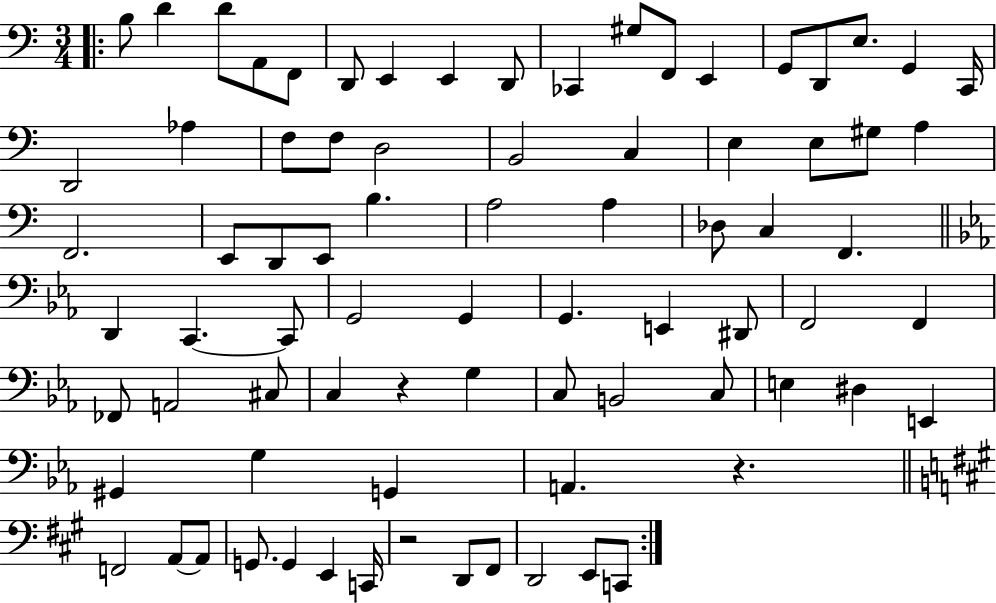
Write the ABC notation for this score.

X:1
T:
M:3/4
L:1/8
K:C clef=bass
|: B, D2 D A,, F,, | D,, E,,2 E,,2 D,, | _C,,2 ^G, F,, E,,2 | G,, D,, E,3/2 G,,2 C,,/2 |
D,,4 _A,2 | F, F, D,4 | B,,4 C,2 | E,2 E, ^G, A,2 |
F,,6 | E,, D,, E,, B,3 | A,4 A,2 | _D, C,2 F,,3 ||
K:Eb clef=bass
D,,2 C,,3- C,, | G,,4 G,,2 | G,,3 =E,,2 ^D,, | F,,4 F,,2 |
_F,, =A,,4 ^C, | C,2 z2 G,2 | C, =B,,4 C, | =E,2 ^D,2 =E,,2 |
^G,,2 =G,2 =G,,2 | =A,,3 z3 ||
K:A clef=bass
=F,,4 A,,- A,, | =G,,3/2 =G,,2 E,,2 =C,,/2 | z4 D,, F,, | D,,4 E,, =C,, :|